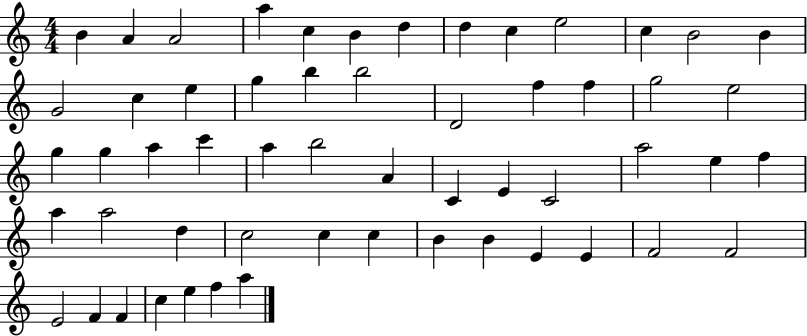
{
  \clef treble
  \numericTimeSignature
  \time 4/4
  \key c \major
  b'4 a'4 a'2 | a''4 c''4 b'4 d''4 | d''4 c''4 e''2 | c''4 b'2 b'4 | \break g'2 c''4 e''4 | g''4 b''4 b''2 | d'2 f''4 f''4 | g''2 e''2 | \break g''4 g''4 a''4 c'''4 | a''4 b''2 a'4 | c'4 e'4 c'2 | a''2 e''4 f''4 | \break a''4 a''2 d''4 | c''2 c''4 c''4 | b'4 b'4 e'4 e'4 | f'2 f'2 | \break e'2 f'4 f'4 | c''4 e''4 f''4 a''4 | \bar "|."
}